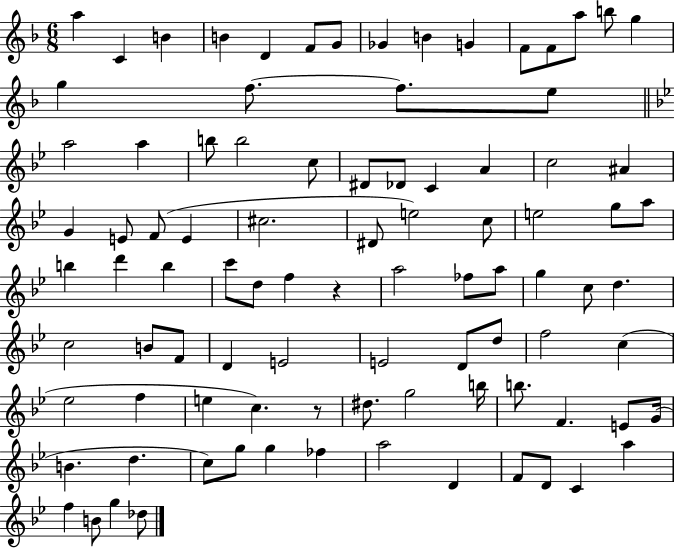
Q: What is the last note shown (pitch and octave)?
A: Db5